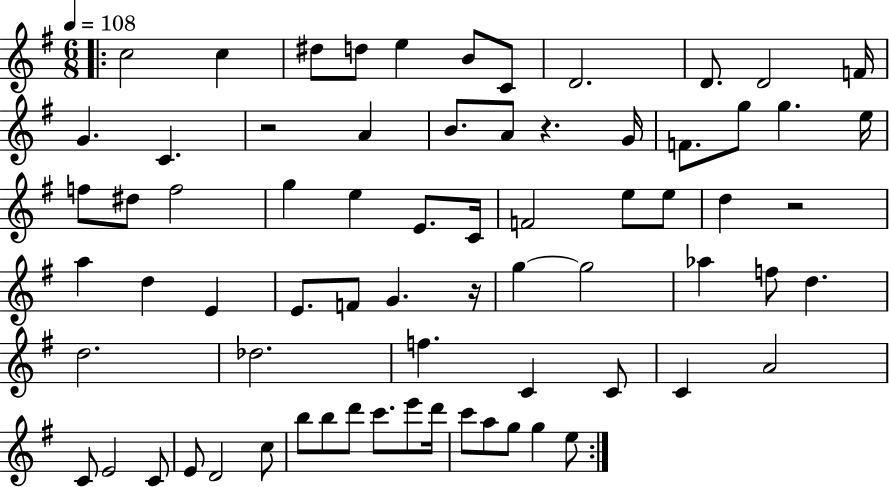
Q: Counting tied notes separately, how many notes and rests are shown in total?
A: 71